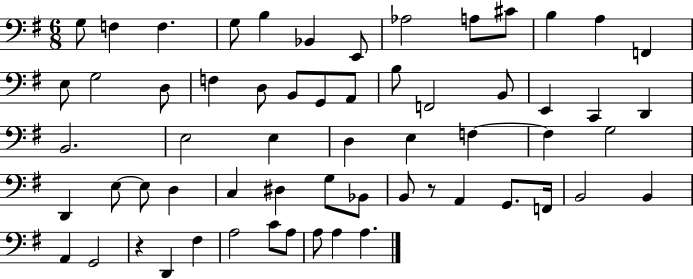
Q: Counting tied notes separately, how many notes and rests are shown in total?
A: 61